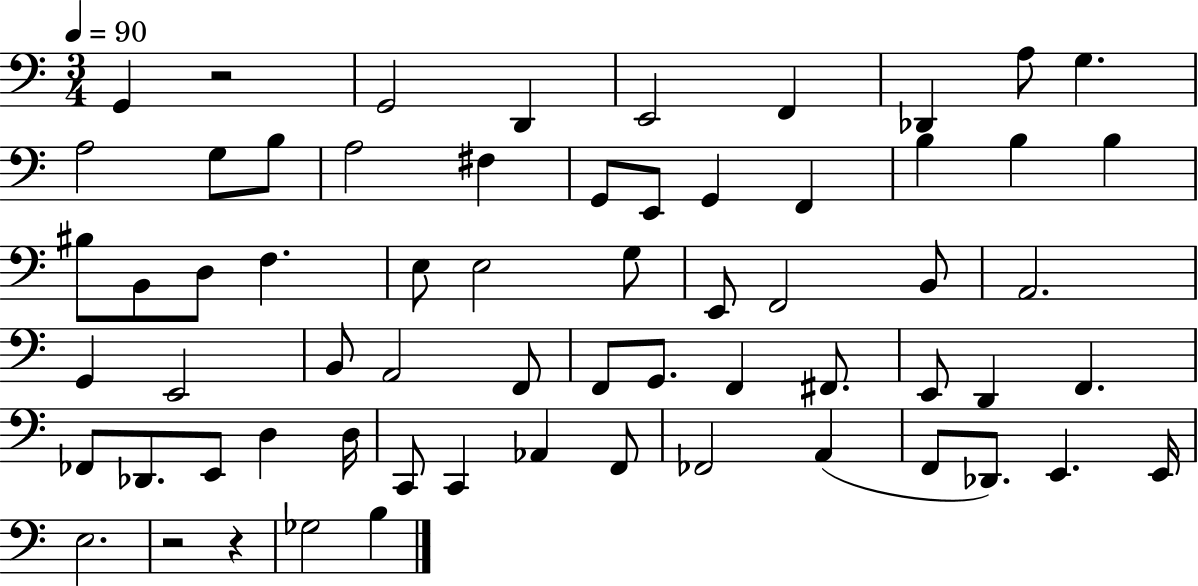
{
  \clef bass
  \numericTimeSignature
  \time 3/4
  \key c \major
  \tempo 4 = 90
  g,4 r2 | g,2 d,4 | e,2 f,4 | des,4 a8 g4. | \break a2 g8 b8 | a2 fis4 | g,8 e,8 g,4 f,4 | b4 b4 b4 | \break bis8 b,8 d8 f4. | e8 e2 g8 | e,8 f,2 b,8 | a,2. | \break g,4 e,2 | b,8 a,2 f,8 | f,8 g,8. f,4 fis,8. | e,8 d,4 f,4. | \break fes,8 des,8. e,8 d4 d16 | c,8 c,4 aes,4 f,8 | fes,2 a,4( | f,8 des,8.) e,4. e,16 | \break e2. | r2 r4 | ges2 b4 | \bar "|."
}